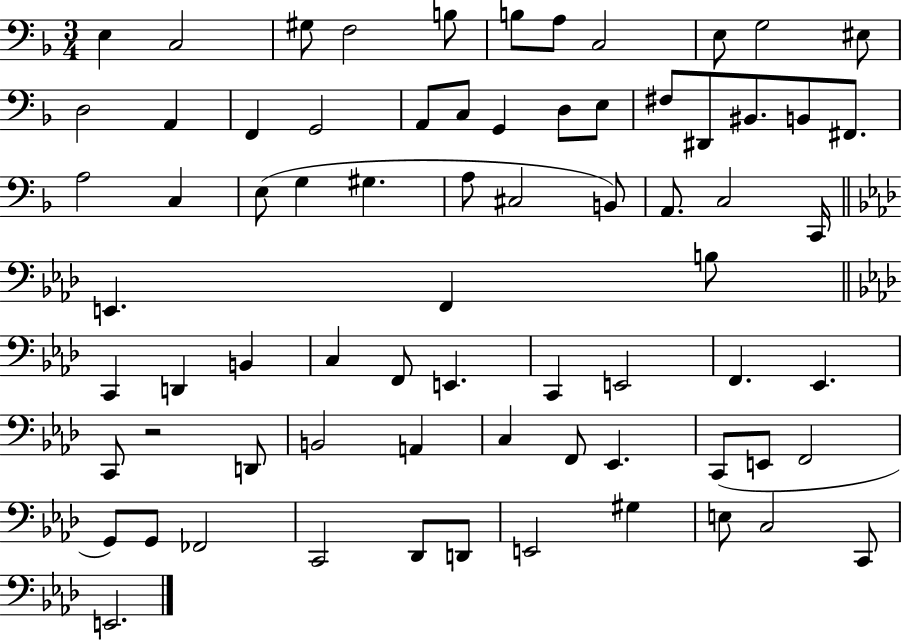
X:1
T:
M:3/4
L:1/8
K:F clef=bass
E,2 C,4 | ^G, F,4 =B, | =B, A, C,4 | E, G,4 ^E, |
D,4 A,,2 | F,,2 G,,4 | A,, C, G,,2 D, E, | ^F, ^D,, ^B,,3/2 =B,, ^F,,3/2 |
A,4 C,2 | (E, G,2 ^G,3 | A, ^C,4 =B,,) | A,,3/2 C,4 C,,/2 ||
K:Ab clef=bass
=E,,3 F,,2 =B, ||
K:Fm clef=bass
C,,2 =D,,2 =B,,2 | C,2 F,, =E,,3 | C,,2 =E,,4 | F,,3 E,,3 |
C,, z4 =D,, | =B,,4 =A,,2 | C,2 F,, E,,3 | (C,, =E,, F,,4 |
G,,) G,, _F,,4 | C,,4 D,, =D,, | =E,,4 ^G,2 | =E, C,4 C,, |
=E,,6 |]